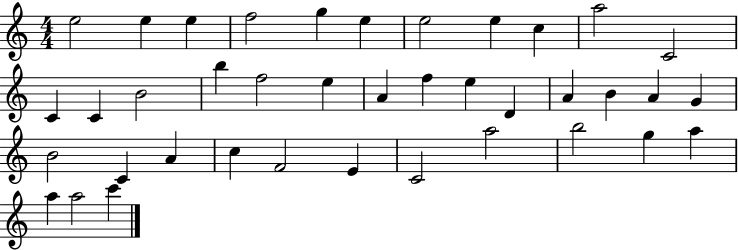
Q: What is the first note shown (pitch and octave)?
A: E5